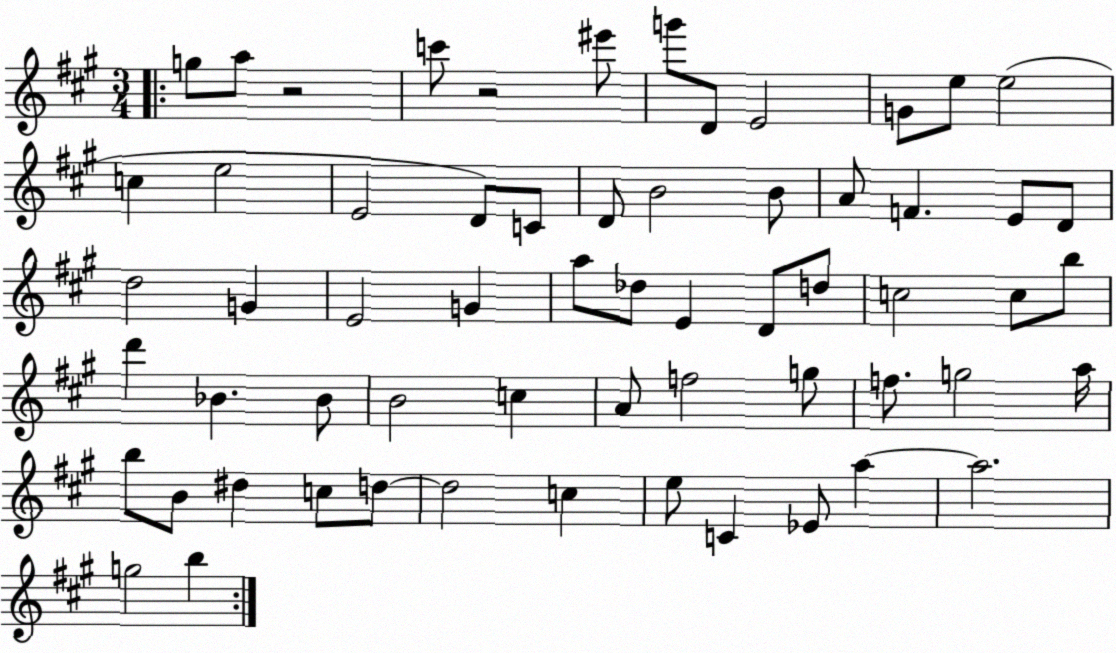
X:1
T:
M:3/4
L:1/8
K:A
|: =g a z4 | =c' z4 ^e' | =g' D E4 | =G e (e4 |
=c2 e4 | E4 D) =C | D B4 B | A =F3 E D |
d4 =G2 | E4 =G2 | a _d E2 =D =d | =c4 =c b |
d'2 _B3 _B | B4 =c2 | A =f4 =g | =f3/2 =g4 a/2 |
b B ^d2 =c =d- | d4 =c2 | e =C2 _E a2- | a6 |
=g4 b2 :|